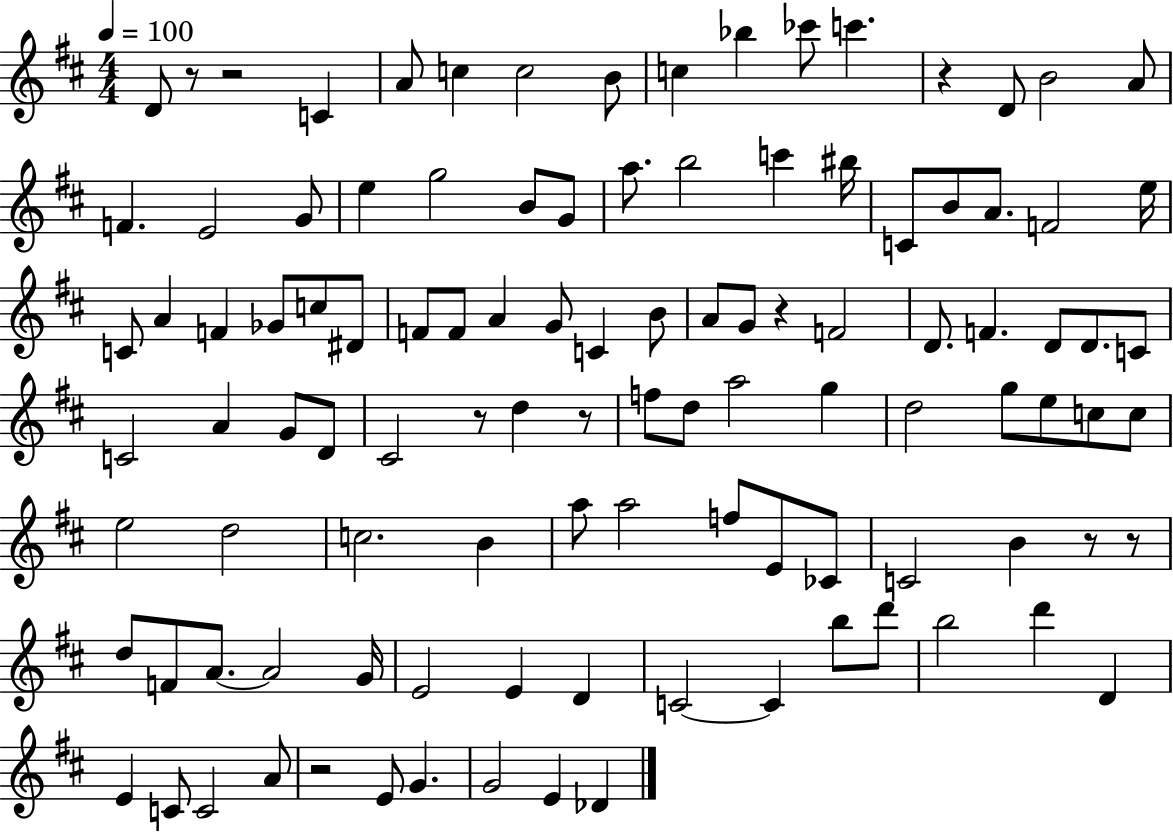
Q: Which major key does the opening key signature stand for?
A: D major